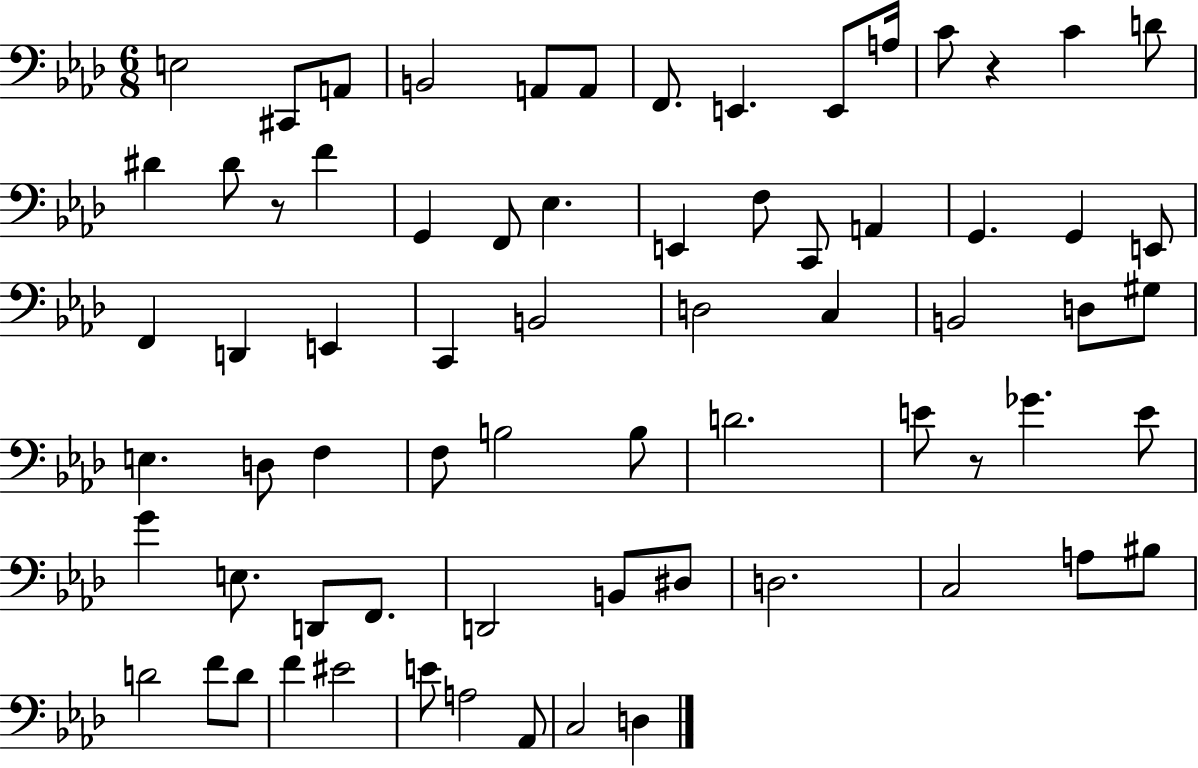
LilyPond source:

{
  \clef bass
  \numericTimeSignature
  \time 6/8
  \key aes \major
  e2 cis,8 a,8 | b,2 a,8 a,8 | f,8. e,4. e,8 a16 | c'8 r4 c'4 d'8 | \break dis'4 dis'8 r8 f'4 | g,4 f,8 ees4. | e,4 f8 c,8 a,4 | g,4. g,4 e,8 | \break f,4 d,4 e,4 | c,4 b,2 | d2 c4 | b,2 d8 gis8 | \break e4. d8 f4 | f8 b2 b8 | d'2. | e'8 r8 ges'4. e'8 | \break g'4 e8. d,8 f,8. | d,2 b,8 dis8 | d2. | c2 a8 bis8 | \break d'2 f'8 d'8 | f'4 eis'2 | e'8 a2 aes,8 | c2 d4 | \break \bar "|."
}